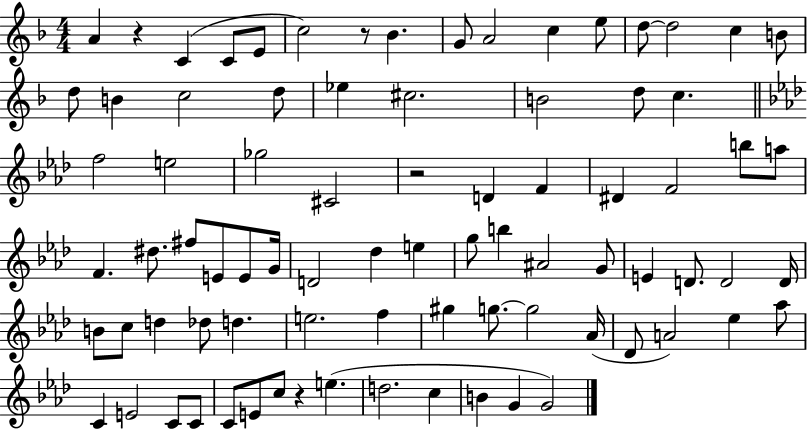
{
  \clef treble
  \numericTimeSignature
  \time 4/4
  \key f \major
  a'4 r4 c'4( c'8 e'8 | c''2) r8 bes'4. | g'8 a'2 c''4 e''8 | d''8~ d''2 c''4 b'8 | \break d''8 b'4 c''2 d''8 | ees''4 cis''2. | b'2 d''8 c''4. | \bar "||" \break \key aes \major f''2 e''2 | ges''2 cis'2 | r2 d'4 f'4 | dis'4 f'2 b''8 a''8 | \break f'4. dis''8. fis''8 e'8 e'8 g'16 | d'2 des''4 e''4 | g''8 b''4 ais'2 g'8 | e'4 d'8. d'2 d'16 | \break b'8 c''8 d''4 des''8 d''4. | e''2. f''4 | gis''4 g''8.~ g''2 aes'16( | des'8 a'2) ees''4 aes''8 | \break c'4 e'2 c'8 c'8 | c'8 e'8 c''8 r4 e''4.( | d''2. c''4 | b'4 g'4 g'2) | \break \bar "|."
}